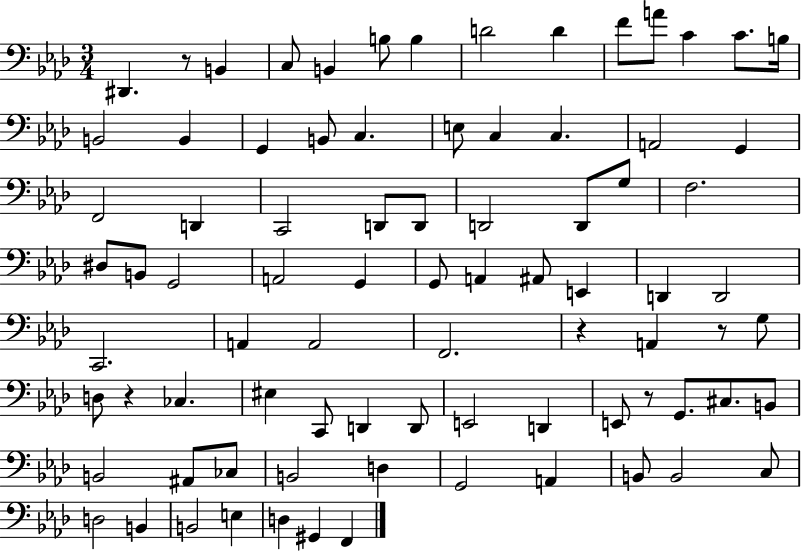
D#2/q. R/e B2/q C3/e B2/q B3/e B3/q D4/h D4/q F4/e A4/e C4/q C4/e. B3/s B2/h B2/q G2/q B2/e C3/q. E3/e C3/q C3/q. A2/h G2/q F2/h D2/q C2/h D2/e D2/e D2/h D2/e G3/e F3/h. D#3/e B2/e G2/h A2/h G2/q G2/e A2/q A#2/e E2/q D2/q D2/h C2/h. A2/q A2/h F2/h. R/q A2/q R/e G3/e D3/e R/q Cb3/q. E#3/q C2/e D2/q D2/e E2/h D2/q E2/e R/e G2/e. C#3/e. B2/e B2/h A#2/e Cb3/e B2/h D3/q G2/h A2/q B2/e B2/h C3/e D3/h B2/q B2/h E3/q D3/q G#2/q F2/q